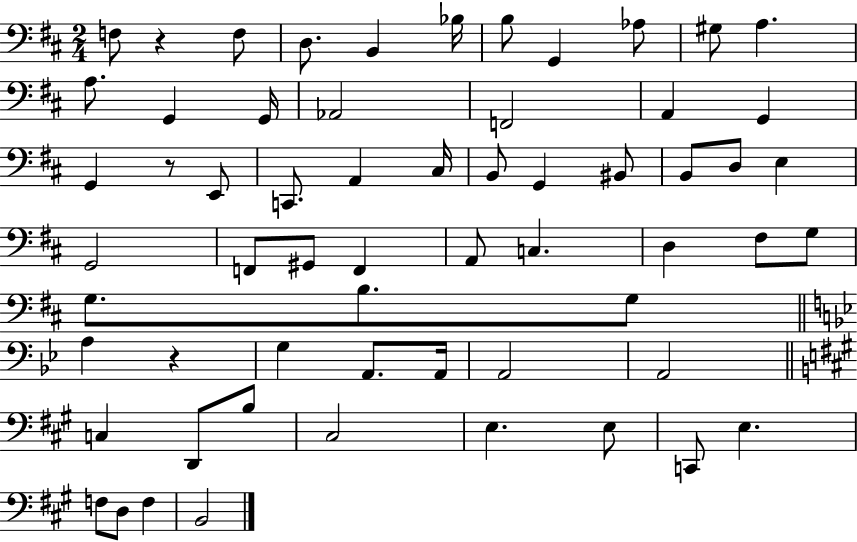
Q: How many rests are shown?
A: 3